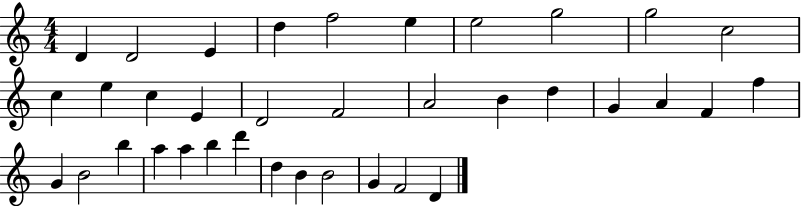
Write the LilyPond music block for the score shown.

{
  \clef treble
  \numericTimeSignature
  \time 4/4
  \key c \major
  d'4 d'2 e'4 | d''4 f''2 e''4 | e''2 g''2 | g''2 c''2 | \break c''4 e''4 c''4 e'4 | d'2 f'2 | a'2 b'4 d''4 | g'4 a'4 f'4 f''4 | \break g'4 b'2 b''4 | a''4 a''4 b''4 d'''4 | d''4 b'4 b'2 | g'4 f'2 d'4 | \break \bar "|."
}